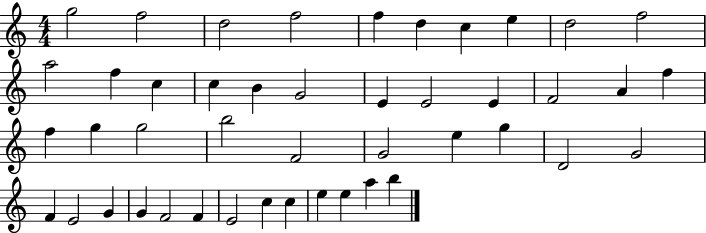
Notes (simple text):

G5/h F5/h D5/h F5/h F5/q D5/q C5/q E5/q D5/h F5/h A5/h F5/q C5/q C5/q B4/q G4/h E4/q E4/h E4/q F4/h A4/q F5/q F5/q G5/q G5/h B5/h F4/h G4/h E5/q G5/q D4/h G4/h F4/q E4/h G4/q G4/q F4/h F4/q E4/h C5/q C5/q E5/q E5/q A5/q B5/q